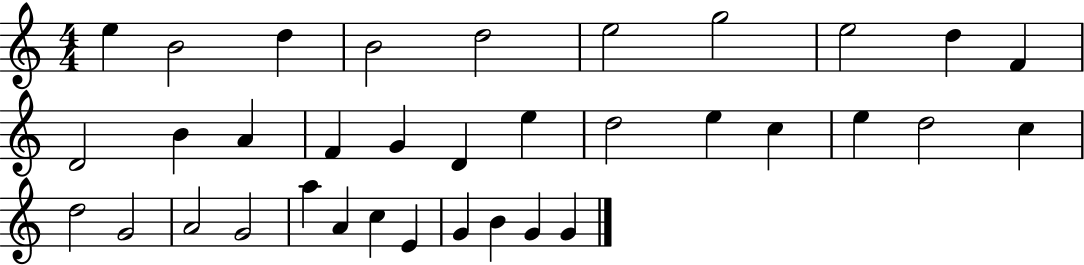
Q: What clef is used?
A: treble